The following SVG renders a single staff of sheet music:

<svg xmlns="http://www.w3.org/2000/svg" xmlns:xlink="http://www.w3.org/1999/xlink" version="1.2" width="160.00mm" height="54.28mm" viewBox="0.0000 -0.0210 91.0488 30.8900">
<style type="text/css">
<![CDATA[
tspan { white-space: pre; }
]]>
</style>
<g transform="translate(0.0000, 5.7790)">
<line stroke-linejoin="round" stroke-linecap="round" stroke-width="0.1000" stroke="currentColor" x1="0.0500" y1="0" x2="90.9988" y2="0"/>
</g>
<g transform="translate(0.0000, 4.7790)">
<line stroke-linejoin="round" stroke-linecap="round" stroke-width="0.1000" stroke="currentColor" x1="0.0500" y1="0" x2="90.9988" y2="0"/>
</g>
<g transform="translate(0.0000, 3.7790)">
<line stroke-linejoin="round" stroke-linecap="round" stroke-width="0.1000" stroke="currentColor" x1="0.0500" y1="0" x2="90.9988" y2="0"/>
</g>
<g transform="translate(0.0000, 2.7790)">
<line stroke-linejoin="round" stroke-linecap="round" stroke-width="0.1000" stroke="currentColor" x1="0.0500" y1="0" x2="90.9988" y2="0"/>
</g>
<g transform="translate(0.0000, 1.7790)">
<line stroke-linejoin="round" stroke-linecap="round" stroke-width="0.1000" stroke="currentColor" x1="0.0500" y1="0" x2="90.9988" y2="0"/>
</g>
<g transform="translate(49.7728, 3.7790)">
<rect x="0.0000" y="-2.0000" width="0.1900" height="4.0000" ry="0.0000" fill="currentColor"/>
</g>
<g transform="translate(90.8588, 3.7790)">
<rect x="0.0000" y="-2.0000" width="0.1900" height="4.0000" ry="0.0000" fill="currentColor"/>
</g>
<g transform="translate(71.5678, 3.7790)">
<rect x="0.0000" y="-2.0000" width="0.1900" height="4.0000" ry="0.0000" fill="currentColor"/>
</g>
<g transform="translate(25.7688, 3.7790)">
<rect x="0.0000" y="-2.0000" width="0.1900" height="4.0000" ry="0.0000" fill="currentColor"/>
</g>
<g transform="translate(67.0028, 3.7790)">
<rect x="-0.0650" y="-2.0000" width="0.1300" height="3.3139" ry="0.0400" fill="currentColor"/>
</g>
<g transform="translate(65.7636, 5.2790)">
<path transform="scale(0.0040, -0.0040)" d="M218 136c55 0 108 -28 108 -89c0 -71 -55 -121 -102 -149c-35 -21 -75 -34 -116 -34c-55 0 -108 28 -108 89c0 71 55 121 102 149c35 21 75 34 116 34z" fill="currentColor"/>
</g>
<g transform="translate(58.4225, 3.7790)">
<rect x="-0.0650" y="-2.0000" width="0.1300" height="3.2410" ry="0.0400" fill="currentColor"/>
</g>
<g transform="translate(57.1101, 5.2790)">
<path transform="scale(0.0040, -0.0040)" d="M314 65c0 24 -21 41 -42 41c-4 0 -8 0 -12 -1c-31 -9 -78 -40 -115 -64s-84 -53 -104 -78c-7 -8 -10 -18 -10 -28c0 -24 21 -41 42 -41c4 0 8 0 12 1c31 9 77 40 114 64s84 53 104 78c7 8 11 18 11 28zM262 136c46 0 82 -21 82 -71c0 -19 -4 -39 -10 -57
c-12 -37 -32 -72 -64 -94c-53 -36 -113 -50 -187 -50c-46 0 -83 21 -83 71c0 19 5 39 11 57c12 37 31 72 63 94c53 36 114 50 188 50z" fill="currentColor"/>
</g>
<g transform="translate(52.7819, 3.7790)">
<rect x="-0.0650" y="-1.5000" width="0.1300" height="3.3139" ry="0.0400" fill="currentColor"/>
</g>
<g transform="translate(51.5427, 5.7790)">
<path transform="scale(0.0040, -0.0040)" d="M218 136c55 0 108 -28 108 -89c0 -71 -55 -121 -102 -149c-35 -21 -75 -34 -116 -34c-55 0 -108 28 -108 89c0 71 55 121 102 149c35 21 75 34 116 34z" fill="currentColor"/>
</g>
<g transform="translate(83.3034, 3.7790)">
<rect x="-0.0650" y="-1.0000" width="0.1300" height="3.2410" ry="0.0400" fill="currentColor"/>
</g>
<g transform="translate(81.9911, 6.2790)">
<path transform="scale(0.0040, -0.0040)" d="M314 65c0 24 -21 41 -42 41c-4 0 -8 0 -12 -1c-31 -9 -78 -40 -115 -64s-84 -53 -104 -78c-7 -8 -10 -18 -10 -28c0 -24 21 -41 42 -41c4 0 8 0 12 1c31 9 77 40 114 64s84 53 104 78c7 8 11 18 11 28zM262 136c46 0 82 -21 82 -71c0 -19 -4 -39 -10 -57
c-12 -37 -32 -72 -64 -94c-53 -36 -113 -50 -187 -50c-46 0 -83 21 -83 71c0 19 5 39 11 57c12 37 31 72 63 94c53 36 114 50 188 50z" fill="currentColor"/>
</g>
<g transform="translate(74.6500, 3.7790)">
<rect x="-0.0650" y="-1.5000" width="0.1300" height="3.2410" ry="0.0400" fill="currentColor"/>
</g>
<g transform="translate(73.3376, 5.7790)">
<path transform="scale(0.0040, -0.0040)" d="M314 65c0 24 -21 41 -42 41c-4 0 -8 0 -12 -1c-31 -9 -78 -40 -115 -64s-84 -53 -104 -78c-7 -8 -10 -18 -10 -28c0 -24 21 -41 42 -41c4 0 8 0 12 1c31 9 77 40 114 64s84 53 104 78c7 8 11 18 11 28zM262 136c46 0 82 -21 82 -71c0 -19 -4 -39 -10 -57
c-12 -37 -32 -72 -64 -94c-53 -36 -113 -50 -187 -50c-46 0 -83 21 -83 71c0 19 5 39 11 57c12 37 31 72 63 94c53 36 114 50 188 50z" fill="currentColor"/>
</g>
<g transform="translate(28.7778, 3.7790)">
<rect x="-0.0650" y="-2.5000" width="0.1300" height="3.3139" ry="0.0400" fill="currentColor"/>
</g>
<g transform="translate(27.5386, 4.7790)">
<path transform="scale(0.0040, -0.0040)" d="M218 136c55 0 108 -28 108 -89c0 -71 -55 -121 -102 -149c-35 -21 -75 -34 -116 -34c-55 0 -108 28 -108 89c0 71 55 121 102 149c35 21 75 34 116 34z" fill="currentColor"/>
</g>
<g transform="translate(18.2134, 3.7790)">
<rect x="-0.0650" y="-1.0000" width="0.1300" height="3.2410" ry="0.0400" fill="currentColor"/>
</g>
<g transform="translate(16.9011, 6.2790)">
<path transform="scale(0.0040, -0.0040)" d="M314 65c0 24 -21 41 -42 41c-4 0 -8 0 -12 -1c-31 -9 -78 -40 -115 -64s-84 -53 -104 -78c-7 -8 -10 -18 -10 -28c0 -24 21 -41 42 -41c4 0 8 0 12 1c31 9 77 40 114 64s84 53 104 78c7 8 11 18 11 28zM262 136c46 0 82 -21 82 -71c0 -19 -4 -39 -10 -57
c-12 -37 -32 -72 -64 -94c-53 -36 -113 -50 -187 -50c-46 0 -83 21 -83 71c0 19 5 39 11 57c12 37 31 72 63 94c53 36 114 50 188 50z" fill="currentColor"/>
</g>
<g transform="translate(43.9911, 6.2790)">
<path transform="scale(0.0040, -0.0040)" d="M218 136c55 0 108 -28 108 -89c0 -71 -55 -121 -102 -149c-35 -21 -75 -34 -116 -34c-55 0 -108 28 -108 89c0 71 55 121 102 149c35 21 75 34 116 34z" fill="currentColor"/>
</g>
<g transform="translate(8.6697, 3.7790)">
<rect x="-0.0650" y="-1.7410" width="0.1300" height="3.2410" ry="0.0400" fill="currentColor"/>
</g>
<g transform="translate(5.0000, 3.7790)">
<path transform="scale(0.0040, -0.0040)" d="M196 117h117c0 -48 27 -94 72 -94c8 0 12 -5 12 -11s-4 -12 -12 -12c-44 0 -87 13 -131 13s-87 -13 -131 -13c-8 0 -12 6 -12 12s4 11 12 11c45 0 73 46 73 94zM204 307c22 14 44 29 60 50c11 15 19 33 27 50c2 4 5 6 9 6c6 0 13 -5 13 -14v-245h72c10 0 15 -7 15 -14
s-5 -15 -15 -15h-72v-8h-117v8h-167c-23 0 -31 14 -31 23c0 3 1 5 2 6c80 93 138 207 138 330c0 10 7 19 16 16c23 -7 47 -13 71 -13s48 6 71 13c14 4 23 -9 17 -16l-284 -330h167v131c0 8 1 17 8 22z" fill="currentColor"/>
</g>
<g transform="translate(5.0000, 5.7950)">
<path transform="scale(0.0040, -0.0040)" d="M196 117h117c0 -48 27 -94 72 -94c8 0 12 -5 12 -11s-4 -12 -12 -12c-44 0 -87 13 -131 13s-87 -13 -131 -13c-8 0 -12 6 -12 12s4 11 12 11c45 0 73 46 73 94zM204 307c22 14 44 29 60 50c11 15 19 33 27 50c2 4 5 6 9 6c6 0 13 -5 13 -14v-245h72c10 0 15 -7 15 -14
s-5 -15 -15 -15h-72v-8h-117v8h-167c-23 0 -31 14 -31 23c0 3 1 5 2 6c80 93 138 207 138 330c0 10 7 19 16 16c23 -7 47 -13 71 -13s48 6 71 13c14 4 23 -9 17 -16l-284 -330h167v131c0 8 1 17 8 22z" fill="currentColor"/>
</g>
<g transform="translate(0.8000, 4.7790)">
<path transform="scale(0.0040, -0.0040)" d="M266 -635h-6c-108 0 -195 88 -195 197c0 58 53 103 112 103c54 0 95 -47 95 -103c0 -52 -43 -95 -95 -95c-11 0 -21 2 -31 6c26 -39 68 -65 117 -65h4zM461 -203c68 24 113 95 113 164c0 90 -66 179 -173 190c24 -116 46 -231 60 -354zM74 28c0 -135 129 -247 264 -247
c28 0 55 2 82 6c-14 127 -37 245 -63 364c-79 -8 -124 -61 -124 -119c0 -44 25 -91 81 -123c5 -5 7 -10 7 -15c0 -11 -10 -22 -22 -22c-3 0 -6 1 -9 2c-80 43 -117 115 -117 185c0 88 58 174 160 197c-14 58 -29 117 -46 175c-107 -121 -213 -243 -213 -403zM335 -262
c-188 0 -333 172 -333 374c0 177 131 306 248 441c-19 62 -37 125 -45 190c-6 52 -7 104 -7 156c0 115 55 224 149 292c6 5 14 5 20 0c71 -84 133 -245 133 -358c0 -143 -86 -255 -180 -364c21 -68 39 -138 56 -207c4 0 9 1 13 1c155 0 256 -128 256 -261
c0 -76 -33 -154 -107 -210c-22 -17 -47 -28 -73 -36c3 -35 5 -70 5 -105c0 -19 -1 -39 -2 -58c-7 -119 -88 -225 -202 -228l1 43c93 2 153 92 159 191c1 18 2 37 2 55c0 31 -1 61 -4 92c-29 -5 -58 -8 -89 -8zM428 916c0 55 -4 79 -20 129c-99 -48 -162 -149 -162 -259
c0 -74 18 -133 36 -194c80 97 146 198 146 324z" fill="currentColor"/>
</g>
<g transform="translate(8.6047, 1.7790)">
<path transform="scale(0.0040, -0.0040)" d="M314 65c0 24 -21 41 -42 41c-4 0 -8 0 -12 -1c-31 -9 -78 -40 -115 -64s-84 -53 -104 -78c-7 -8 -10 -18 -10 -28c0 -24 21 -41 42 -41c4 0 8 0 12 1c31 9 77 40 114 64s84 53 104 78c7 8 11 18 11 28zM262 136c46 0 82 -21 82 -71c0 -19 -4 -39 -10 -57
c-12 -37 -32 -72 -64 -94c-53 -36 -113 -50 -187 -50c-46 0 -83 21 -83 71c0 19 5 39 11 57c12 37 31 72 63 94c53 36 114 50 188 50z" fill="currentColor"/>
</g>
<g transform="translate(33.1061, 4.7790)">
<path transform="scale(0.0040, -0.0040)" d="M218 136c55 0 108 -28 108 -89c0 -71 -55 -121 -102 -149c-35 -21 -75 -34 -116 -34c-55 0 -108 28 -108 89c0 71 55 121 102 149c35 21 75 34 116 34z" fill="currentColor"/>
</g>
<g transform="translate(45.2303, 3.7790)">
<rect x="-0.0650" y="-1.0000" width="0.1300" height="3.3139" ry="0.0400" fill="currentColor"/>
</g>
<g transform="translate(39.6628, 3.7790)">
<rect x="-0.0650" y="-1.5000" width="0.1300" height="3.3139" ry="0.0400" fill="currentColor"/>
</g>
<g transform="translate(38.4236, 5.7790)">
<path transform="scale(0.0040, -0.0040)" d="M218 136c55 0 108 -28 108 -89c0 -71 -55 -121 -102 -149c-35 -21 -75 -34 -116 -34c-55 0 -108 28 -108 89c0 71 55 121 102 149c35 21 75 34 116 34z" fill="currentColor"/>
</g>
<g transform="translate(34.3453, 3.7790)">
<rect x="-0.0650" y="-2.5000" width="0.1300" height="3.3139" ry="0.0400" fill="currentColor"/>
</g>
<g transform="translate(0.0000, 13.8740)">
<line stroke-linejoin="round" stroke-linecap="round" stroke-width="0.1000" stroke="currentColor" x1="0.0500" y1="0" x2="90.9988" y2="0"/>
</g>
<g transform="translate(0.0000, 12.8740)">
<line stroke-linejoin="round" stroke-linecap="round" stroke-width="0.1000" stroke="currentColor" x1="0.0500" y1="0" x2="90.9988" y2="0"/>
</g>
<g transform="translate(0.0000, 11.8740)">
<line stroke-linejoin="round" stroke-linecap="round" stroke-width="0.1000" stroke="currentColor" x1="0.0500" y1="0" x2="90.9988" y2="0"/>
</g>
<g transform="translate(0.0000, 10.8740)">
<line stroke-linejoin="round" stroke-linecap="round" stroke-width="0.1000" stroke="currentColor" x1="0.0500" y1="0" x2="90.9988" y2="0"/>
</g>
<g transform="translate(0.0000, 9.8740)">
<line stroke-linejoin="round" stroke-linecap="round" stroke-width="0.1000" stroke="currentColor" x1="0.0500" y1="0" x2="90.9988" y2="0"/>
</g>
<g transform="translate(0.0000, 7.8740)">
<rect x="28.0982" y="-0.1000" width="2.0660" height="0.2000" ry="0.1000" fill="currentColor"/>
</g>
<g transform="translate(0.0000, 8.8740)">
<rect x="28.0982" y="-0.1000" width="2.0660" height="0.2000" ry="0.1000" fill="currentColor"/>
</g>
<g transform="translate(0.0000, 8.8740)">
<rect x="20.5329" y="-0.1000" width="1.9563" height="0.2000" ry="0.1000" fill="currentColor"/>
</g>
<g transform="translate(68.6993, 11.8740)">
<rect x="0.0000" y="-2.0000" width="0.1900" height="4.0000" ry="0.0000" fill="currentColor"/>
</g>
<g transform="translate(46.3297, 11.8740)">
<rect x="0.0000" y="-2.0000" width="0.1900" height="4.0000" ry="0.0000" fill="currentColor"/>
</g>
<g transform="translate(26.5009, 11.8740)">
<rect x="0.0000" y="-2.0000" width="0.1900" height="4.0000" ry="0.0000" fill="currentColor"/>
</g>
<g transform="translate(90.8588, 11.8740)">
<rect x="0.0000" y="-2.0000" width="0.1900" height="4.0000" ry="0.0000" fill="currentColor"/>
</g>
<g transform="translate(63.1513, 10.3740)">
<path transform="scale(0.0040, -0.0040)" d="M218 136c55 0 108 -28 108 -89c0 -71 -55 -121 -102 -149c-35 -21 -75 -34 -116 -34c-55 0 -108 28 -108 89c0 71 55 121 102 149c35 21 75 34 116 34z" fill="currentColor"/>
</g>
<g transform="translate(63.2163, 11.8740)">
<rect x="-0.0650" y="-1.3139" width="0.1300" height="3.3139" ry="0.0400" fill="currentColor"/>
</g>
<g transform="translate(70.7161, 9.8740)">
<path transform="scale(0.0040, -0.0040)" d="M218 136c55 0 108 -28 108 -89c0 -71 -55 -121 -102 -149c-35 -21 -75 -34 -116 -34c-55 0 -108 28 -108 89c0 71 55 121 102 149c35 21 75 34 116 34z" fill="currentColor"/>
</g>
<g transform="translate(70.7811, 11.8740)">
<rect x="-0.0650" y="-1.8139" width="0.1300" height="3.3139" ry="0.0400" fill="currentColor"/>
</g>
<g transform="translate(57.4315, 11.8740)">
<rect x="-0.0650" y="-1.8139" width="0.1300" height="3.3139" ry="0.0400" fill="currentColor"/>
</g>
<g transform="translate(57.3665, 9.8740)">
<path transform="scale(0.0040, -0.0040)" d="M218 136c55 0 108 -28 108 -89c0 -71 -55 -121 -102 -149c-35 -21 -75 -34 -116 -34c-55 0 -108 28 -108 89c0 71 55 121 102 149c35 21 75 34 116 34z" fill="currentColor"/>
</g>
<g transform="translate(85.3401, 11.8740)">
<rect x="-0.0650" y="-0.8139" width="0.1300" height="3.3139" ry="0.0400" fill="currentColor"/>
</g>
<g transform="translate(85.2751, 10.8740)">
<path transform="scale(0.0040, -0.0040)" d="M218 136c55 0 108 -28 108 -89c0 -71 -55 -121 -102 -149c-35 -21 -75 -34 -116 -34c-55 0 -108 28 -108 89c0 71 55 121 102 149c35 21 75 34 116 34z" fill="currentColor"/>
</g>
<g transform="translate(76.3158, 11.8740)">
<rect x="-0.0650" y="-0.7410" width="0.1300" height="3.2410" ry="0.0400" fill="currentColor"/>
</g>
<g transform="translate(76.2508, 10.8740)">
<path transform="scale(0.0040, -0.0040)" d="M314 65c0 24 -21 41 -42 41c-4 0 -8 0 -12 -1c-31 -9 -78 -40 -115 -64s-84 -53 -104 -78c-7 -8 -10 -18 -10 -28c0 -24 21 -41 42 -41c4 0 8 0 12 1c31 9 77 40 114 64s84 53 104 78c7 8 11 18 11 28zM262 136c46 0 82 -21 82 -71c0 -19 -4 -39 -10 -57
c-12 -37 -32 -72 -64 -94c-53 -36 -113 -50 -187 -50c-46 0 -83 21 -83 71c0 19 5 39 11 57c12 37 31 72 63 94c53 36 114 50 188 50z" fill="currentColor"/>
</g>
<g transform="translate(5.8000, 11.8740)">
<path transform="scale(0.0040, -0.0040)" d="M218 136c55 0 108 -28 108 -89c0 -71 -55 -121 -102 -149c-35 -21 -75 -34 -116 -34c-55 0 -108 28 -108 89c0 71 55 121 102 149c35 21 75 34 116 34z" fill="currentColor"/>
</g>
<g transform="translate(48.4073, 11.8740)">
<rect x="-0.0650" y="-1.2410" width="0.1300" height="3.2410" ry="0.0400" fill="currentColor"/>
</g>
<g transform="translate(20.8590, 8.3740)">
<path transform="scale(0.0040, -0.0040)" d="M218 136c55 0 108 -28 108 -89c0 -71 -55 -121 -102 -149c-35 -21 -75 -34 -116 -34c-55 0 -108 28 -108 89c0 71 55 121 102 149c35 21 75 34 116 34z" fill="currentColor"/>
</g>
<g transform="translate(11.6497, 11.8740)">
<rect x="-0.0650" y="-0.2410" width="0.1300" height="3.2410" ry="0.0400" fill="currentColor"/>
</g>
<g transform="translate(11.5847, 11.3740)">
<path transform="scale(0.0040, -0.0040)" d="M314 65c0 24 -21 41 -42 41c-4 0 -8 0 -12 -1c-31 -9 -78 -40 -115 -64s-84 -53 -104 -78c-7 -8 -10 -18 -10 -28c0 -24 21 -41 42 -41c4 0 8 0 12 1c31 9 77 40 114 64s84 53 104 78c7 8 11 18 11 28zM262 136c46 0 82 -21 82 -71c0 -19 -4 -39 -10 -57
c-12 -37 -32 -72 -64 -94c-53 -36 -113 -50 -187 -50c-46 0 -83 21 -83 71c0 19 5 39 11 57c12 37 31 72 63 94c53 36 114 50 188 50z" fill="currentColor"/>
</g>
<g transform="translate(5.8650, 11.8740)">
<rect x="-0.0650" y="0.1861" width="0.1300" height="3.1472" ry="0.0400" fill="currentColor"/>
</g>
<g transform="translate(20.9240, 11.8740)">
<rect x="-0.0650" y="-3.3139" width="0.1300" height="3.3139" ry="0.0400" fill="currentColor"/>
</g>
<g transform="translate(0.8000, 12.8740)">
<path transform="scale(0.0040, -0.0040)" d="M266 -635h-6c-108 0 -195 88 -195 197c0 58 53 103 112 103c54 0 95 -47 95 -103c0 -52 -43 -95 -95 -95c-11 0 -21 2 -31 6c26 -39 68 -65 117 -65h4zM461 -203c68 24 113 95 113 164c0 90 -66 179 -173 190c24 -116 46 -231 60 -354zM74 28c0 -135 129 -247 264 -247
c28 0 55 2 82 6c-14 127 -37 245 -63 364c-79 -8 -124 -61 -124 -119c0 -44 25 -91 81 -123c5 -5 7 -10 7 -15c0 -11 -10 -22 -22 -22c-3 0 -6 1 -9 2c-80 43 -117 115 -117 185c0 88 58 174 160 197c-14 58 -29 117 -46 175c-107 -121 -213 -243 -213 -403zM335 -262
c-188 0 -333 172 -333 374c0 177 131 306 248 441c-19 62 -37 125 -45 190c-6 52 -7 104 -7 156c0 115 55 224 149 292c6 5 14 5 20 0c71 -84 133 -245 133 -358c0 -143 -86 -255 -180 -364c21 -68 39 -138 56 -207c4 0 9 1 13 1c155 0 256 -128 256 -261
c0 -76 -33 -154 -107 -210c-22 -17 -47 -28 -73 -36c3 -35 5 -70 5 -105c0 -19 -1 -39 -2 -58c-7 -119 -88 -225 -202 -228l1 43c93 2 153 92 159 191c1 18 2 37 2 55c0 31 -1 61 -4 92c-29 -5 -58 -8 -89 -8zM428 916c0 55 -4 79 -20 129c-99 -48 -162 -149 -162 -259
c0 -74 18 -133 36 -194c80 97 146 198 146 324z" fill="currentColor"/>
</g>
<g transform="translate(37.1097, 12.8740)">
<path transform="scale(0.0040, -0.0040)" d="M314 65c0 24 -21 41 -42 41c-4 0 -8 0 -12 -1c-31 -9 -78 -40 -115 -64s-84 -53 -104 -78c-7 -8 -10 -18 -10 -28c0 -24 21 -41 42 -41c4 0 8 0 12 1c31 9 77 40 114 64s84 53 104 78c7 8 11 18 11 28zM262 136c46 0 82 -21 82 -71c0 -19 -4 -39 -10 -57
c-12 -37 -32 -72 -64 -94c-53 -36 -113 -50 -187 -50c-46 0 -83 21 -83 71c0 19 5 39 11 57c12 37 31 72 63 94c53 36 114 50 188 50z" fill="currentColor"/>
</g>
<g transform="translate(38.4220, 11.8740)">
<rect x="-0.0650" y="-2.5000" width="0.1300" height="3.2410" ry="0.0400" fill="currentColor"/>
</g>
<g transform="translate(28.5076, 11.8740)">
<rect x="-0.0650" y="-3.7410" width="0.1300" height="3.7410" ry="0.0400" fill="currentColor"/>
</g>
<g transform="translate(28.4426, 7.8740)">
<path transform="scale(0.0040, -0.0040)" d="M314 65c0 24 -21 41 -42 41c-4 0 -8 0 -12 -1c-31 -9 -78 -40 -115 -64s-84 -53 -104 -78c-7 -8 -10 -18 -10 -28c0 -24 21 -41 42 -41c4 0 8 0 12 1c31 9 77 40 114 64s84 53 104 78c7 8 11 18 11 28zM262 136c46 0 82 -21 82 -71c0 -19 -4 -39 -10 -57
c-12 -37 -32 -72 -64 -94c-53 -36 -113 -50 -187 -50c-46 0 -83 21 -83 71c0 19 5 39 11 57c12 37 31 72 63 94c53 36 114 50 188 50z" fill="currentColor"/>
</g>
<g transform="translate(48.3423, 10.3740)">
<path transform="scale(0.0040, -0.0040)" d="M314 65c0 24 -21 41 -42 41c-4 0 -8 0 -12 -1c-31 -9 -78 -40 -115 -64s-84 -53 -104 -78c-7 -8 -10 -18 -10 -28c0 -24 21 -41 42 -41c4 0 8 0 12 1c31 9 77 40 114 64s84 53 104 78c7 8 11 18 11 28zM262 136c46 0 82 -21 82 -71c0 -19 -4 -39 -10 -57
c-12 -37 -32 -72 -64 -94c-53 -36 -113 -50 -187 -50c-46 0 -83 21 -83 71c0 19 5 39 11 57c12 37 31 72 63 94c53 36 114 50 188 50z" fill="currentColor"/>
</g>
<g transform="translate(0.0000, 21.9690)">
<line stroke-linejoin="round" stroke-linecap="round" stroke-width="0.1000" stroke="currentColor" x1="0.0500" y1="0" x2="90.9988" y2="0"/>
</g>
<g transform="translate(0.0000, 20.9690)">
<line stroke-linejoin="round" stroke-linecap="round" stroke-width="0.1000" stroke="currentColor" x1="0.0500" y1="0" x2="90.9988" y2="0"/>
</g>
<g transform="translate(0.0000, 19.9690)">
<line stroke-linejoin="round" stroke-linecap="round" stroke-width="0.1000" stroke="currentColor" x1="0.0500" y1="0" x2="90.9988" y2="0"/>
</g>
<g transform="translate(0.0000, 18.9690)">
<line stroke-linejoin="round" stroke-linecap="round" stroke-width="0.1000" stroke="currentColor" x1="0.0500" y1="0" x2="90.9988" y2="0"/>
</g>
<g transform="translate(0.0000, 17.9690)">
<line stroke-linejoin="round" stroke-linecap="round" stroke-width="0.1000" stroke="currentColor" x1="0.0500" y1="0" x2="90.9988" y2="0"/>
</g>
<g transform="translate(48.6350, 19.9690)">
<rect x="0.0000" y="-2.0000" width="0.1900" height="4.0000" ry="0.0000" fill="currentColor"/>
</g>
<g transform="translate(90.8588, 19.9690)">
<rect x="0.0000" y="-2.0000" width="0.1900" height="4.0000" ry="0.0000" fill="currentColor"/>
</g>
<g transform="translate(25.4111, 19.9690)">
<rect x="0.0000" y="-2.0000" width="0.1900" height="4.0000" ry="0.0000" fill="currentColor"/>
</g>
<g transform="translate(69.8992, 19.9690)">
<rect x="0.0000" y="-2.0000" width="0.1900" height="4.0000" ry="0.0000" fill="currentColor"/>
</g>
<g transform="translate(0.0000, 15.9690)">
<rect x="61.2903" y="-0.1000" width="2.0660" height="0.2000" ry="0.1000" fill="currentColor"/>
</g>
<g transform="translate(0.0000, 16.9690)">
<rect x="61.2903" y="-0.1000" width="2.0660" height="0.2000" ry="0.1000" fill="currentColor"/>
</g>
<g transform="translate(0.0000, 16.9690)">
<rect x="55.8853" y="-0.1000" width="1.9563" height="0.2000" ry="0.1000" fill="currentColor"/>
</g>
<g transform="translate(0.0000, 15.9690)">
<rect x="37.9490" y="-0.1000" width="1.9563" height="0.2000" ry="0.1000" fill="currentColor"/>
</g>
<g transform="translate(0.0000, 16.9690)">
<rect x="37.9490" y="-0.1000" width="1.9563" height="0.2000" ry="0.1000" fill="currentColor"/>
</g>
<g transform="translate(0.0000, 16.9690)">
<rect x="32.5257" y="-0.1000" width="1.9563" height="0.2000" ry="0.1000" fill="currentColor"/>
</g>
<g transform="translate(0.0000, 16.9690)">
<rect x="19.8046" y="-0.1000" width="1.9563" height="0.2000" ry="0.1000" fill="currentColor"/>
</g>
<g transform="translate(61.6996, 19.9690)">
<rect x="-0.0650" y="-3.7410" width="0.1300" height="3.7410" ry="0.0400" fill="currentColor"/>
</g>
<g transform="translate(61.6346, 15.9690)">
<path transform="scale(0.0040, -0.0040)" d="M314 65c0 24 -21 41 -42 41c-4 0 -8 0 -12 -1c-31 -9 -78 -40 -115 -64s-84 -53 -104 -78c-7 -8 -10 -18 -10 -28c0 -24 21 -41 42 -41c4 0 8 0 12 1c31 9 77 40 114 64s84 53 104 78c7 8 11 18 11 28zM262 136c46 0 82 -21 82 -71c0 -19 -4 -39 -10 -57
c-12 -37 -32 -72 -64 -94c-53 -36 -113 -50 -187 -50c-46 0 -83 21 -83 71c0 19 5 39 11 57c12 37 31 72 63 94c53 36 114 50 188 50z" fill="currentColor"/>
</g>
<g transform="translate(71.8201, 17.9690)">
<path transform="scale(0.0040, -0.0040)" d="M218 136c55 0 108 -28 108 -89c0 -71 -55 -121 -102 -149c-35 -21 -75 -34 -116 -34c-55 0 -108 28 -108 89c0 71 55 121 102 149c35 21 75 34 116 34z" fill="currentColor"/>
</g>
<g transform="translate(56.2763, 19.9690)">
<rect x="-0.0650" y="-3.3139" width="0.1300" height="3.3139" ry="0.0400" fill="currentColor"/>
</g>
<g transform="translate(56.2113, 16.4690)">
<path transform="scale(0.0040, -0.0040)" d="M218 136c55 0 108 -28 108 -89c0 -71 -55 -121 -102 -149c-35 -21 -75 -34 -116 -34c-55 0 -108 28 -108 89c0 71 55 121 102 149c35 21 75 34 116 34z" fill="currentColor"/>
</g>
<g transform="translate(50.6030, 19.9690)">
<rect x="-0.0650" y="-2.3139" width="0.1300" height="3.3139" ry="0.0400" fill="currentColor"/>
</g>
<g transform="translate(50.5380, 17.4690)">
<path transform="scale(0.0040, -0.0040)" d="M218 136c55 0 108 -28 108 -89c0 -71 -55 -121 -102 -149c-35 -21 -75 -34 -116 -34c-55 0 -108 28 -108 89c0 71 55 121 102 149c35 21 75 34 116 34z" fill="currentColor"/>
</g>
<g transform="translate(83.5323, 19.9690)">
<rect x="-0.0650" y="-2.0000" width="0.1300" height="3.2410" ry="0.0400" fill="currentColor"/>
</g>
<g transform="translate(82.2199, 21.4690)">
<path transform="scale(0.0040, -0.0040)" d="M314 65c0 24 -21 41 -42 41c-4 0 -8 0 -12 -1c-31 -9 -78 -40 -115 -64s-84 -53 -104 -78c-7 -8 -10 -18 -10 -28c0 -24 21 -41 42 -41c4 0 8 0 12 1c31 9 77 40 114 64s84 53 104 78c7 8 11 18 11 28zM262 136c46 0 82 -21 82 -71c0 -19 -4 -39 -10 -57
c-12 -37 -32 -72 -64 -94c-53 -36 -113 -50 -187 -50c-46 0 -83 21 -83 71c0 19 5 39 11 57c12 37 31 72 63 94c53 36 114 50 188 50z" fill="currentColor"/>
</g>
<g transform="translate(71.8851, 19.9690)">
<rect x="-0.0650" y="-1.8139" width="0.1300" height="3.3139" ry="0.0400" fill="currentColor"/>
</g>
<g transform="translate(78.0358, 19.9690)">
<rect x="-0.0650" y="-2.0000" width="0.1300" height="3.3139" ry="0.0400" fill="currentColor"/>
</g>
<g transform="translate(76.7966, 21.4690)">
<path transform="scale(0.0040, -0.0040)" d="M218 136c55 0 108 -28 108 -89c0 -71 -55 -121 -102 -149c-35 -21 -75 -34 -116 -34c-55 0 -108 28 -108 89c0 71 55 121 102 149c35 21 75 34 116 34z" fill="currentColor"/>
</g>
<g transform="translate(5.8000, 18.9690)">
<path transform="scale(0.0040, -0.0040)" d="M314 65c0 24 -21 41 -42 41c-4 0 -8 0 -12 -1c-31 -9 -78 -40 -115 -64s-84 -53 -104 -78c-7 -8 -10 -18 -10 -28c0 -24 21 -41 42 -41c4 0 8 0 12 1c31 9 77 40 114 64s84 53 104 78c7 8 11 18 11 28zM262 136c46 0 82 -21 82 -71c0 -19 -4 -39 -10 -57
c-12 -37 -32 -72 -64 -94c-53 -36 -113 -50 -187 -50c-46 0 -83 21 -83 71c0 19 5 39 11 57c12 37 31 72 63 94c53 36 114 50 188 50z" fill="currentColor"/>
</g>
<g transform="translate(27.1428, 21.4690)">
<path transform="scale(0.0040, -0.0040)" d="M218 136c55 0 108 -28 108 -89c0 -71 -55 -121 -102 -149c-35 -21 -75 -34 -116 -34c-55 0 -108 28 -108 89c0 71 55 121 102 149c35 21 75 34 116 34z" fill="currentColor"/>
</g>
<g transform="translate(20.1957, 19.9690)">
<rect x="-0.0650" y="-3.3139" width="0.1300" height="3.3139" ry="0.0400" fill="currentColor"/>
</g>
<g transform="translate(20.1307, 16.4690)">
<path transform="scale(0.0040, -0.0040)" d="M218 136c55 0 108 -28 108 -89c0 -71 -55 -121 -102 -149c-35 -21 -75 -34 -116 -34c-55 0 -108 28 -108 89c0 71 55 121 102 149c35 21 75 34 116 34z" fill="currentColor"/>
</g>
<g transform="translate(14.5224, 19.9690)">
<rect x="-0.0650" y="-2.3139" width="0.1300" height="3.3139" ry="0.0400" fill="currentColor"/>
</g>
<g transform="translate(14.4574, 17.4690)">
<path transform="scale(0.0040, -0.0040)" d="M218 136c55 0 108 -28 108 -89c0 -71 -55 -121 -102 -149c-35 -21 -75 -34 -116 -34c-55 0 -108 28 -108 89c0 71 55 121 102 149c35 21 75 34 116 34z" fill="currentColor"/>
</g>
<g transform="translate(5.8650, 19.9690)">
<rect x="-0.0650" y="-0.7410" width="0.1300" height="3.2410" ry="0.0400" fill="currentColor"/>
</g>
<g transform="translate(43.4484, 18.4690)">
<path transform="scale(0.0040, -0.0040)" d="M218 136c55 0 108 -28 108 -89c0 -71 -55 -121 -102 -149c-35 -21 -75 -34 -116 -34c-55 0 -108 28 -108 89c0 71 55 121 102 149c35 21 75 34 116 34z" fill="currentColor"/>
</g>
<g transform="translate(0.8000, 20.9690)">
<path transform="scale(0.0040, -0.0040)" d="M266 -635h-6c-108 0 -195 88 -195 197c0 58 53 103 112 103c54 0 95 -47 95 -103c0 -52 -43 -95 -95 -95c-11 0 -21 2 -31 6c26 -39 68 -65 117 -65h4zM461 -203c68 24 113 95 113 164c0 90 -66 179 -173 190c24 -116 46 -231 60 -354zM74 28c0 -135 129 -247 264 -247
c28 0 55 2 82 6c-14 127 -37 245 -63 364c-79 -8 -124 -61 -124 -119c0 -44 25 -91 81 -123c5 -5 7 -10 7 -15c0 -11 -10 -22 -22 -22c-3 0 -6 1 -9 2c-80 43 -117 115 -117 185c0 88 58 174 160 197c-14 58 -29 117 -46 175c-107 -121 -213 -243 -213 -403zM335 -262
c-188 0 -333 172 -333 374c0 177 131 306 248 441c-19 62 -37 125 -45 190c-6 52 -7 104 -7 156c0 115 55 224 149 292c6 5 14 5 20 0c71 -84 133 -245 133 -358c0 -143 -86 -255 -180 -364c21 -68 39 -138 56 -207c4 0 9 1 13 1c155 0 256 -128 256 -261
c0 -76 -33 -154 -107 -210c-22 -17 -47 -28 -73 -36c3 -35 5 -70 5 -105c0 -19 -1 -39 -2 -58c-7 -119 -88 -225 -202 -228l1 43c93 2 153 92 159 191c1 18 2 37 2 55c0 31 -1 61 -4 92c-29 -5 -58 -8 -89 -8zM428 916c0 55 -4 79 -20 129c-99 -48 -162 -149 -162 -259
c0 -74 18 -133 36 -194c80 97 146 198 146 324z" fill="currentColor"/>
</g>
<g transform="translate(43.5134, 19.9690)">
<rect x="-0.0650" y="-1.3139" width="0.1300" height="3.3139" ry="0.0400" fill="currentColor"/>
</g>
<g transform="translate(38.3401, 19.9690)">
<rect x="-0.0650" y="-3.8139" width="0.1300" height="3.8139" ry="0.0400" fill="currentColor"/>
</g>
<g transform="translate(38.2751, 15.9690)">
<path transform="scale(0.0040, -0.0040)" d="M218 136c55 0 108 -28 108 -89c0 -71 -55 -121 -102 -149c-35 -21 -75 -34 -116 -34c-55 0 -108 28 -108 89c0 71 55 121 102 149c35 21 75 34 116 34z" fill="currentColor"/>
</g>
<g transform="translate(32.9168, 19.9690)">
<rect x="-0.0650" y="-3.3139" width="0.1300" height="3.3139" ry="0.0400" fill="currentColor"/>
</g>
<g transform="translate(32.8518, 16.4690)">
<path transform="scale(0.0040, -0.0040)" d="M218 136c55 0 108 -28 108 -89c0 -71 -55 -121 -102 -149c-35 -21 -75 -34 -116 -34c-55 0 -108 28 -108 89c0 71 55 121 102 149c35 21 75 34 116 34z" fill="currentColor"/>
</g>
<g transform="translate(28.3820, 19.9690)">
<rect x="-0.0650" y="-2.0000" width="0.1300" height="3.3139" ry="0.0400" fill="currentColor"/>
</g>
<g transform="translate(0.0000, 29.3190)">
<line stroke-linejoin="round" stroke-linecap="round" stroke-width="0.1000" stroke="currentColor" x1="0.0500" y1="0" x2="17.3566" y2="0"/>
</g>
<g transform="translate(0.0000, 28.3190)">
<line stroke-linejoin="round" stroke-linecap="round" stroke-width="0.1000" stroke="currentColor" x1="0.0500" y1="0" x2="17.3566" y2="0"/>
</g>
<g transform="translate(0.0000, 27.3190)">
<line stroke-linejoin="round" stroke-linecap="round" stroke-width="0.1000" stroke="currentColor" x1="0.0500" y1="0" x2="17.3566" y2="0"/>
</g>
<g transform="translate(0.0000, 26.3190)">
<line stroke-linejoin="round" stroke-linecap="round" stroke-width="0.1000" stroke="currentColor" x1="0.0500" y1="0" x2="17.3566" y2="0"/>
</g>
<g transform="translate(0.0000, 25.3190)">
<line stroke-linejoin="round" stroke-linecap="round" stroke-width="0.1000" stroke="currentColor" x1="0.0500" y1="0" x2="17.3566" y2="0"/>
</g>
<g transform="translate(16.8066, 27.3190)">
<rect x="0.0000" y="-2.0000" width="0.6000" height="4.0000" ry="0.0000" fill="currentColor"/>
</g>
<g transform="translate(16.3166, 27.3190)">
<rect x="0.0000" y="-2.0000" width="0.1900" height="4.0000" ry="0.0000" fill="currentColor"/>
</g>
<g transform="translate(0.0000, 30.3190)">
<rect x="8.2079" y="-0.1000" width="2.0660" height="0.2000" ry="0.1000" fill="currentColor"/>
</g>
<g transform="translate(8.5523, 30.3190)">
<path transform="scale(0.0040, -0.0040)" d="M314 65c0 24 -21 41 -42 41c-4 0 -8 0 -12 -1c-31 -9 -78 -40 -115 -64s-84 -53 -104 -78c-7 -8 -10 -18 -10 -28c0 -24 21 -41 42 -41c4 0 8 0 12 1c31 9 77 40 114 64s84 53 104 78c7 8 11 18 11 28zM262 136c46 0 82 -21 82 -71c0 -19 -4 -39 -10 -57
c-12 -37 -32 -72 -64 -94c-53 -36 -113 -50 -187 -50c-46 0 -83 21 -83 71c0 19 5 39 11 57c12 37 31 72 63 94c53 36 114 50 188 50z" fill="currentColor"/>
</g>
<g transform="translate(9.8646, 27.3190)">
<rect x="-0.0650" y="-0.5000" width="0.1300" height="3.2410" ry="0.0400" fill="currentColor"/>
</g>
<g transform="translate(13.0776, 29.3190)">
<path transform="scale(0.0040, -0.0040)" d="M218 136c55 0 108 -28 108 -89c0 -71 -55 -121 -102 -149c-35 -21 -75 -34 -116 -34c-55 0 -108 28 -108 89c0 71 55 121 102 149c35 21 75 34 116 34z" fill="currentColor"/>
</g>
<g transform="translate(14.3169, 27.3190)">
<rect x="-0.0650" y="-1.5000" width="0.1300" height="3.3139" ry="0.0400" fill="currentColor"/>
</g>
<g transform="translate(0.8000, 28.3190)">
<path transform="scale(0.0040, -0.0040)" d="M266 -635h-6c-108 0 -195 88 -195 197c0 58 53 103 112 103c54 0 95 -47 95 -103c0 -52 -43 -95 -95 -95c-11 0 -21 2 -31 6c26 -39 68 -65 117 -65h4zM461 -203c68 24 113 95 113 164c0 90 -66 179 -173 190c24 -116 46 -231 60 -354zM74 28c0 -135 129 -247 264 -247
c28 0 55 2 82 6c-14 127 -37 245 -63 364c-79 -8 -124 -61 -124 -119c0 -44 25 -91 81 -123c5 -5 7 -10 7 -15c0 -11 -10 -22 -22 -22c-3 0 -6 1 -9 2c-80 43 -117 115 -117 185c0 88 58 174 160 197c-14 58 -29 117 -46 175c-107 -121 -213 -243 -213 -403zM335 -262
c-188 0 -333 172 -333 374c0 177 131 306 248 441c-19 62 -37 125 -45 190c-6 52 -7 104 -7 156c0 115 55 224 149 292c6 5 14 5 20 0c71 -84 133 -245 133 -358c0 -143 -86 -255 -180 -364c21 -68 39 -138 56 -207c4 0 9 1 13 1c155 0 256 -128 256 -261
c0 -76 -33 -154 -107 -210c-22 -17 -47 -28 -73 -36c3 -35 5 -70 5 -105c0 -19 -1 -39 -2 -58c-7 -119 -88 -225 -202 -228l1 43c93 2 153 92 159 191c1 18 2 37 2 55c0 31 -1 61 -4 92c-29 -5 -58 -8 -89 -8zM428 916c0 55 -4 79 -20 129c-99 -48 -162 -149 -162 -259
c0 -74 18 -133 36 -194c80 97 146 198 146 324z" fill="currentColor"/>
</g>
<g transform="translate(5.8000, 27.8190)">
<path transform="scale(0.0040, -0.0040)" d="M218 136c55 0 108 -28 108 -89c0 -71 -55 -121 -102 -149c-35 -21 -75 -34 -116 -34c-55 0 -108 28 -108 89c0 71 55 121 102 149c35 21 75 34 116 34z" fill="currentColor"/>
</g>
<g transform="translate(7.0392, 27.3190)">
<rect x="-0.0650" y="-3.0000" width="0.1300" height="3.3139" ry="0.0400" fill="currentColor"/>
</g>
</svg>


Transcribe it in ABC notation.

X:1
T:
M:4/4
L:1/8
K:C
f4 D4 | G2 G2 E2 D2 | E2 F4 F2 | E4 D4 |
B2 c4 b2 | c'4 G4 | e4 f2 e2 | f2 d4 d2 |
d4 g2 b2 | F2 b2 c'2 e2 | g2 b2 c'4 | f2 F2 F4 |
A2 C4 E2 |]